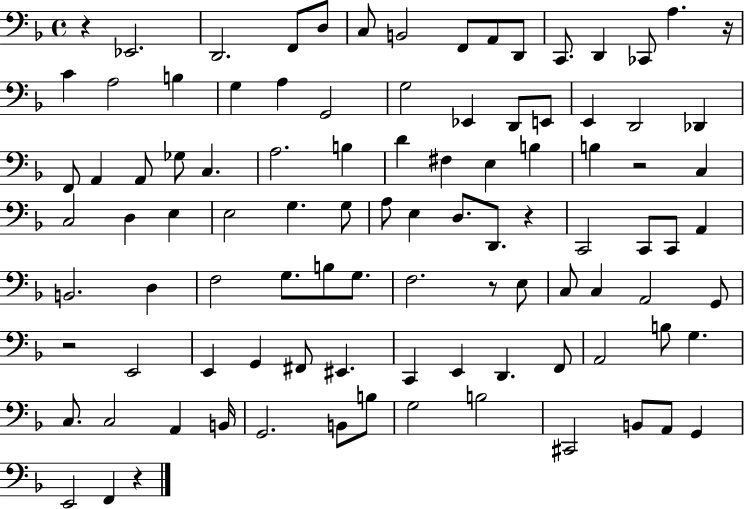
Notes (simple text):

R/q Eb2/h. D2/h. F2/e D3/e C3/e B2/h F2/e A2/e D2/e C2/e. D2/q Cb2/e A3/q. R/s C4/q A3/h B3/q G3/q A3/q G2/h G3/h Eb2/q D2/e E2/e E2/q D2/h Db2/q F2/e A2/q A2/e Gb3/e C3/q. A3/h. B3/q D4/q F#3/q E3/q B3/q B3/q R/h C3/q C3/h D3/q E3/q E3/h G3/q. G3/e A3/e E3/q D3/e. D2/e. R/q C2/h C2/e C2/e A2/q B2/h. D3/q F3/h G3/e. B3/e G3/e. F3/h. R/e E3/e C3/e C3/q A2/h G2/e R/h E2/h E2/q G2/q F#2/e E#2/q. C2/q E2/q D2/q. F2/e A2/h B3/e G3/q. C3/e. C3/h A2/q B2/s G2/h. B2/e B3/e G3/h B3/h C#2/h B2/e A2/e G2/q E2/h F2/q R/q